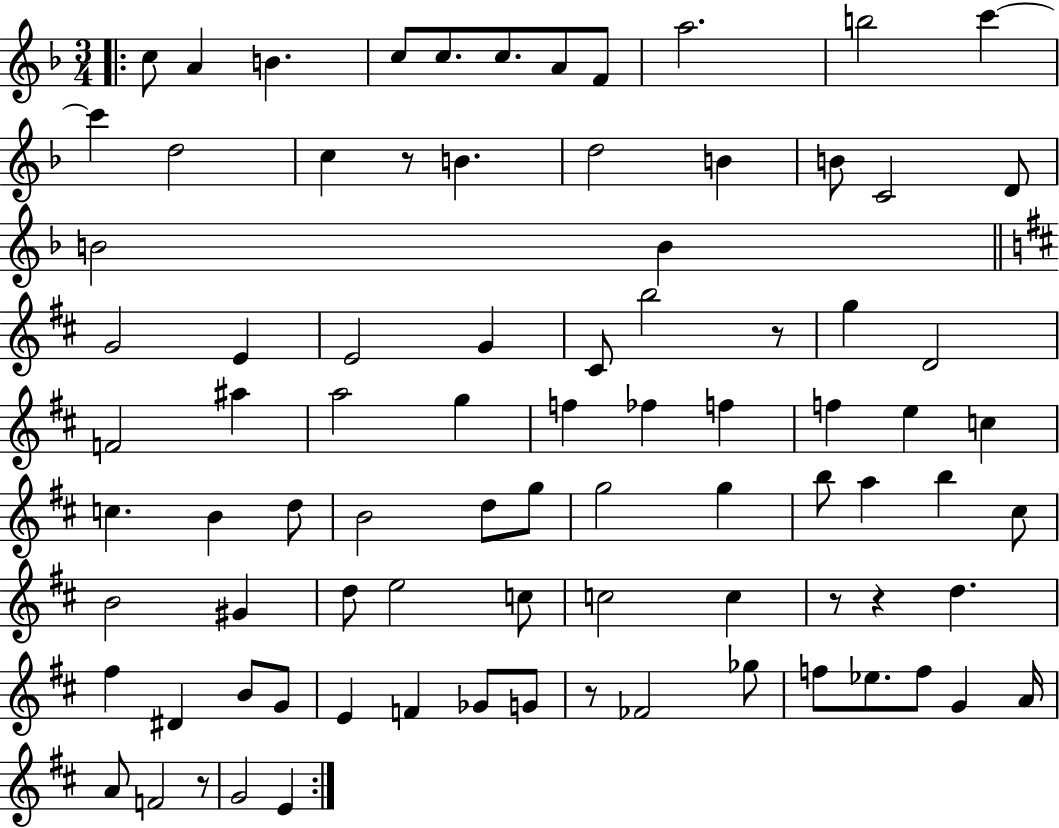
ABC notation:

X:1
T:
M:3/4
L:1/8
K:F
|: c A2 =B3 | c c3/2 c3/2 A F | a6 | =b4 c'2- |
c'2 d4 | c2 z =B3 | d4 =B2 | =B C4 D |
=B4 =B2 ||
K:D
G4 E2 | E4 G2 | C b4 z | g2 D4 |
=F4 ^a2 | a4 g2 | =f2 _f2 =f2 | =f2 e2 =c2 |
=c3 B2 d | B4 d g | g4 g2 | b a2 b2 c |
B4 ^G2 | d e4 =c | =c4 =c2 | z z2 d3 |
f2 ^D2 B G | E2 =F2 _G =G | z _F4 _g | =f _e3/2 =f G2 A/2 |
A =F4 z | G4 E2 :|